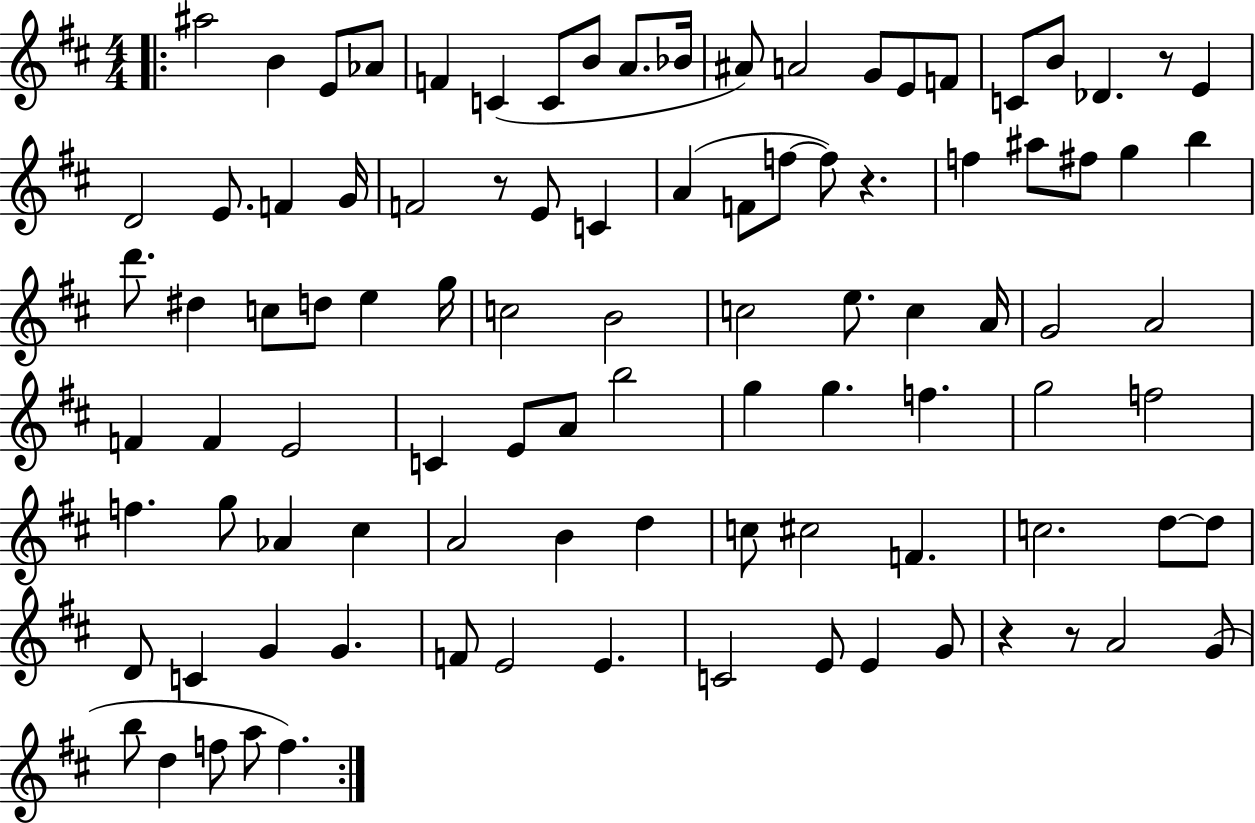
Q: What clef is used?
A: treble